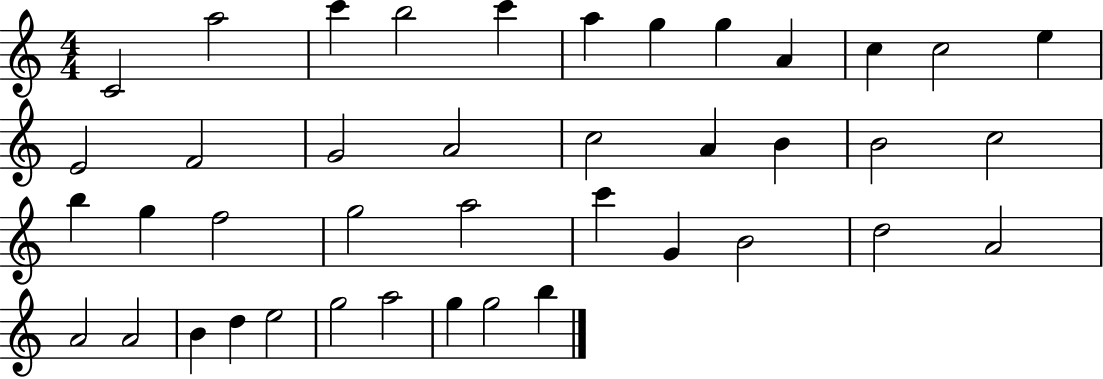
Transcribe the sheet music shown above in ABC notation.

X:1
T:
M:4/4
L:1/8
K:C
C4 a4 | c'2 b4 c'2 | a2 g2 g2 A2 | c2 c4 e2 |
E4 F4 | G4 A4 | c4 A2 B2 | B4 c4 |
b2 g2 f4 | g4 a4 | c'2 G2 B4 | d4 A4 |
A4 A4 | B2 d2 e4 | g4 a4 | g2 g4 b2 |]